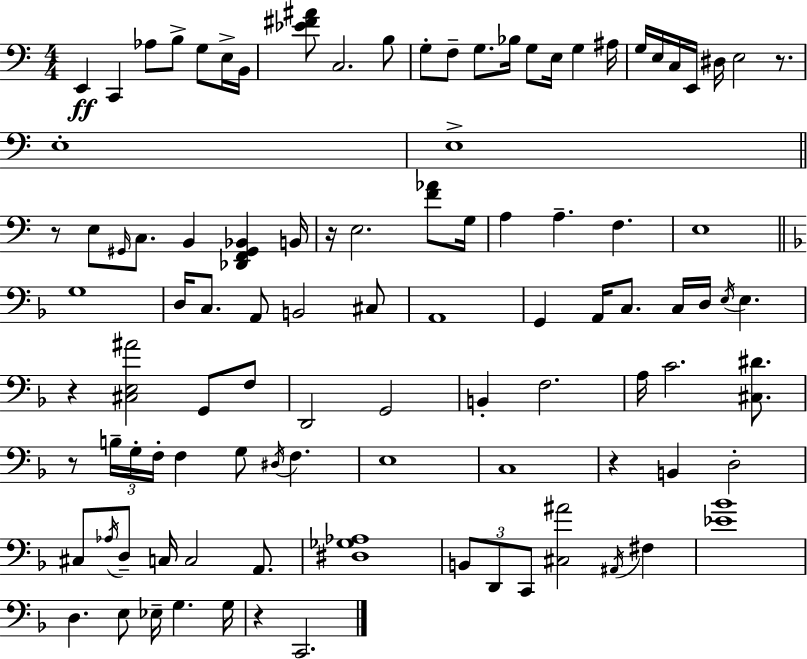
X:1
T:
M:4/4
L:1/8
K:Am clef=bass
!ff!E,,2 C,,2 _A, !accent!B, G, !accent!E,/2 B,,/2 | [_E^F^A] C,6 B, | .G, !tenuto!F, G,3/2 _B,/2 G, E,/2 G,2 ^A,/2 | G,/2 E,/2 C,/2 E,,/2 ^D,/2 E,4 z3/2 |
.E,8 | !accent!E,8 ||
K:C clef=bass
z E, {^G,,/2} C,3/2 B,,2 [_D,,F,,^G,,_B,,]2 =B,,/2 | z/2 E,6 [F_A] G,/2 | A,2 !tenuto!A,3 F,3 | E,8 ||
K:F clef=bass
G,8 | D,/2 C,3/2 A,, =B,,4 ^C, | A,,8 | G,,2 A,,/2 C,3/2 C,/2 D,/2 {/E,/2} E,3 |
z2 [^C,E,^A]4 G,, F, | D,,4 G,,4 | .=B,,2 F,6 | A,/2 C6 [^C,^D]3/2 |
z (3!tenuto!=B,/2 .G,/2 .F,/2 F,2 G, {/^D,/2} F,3 | E,8 | C,8 | z2 =B,,2 .D,4 |
^C, {/_A,/2} !tenuto!D, =C,/2 =C,4 =A,,3/2 | [^D,_G,_A,]8 | (3=B,, D,, C,, [^C,^A]4 {/^A,,/2} ^F,2 | [_EB]8 |
D,3 E, !tenuto!_E,/2 G,3 G,/2 | z2 C,,6 |]